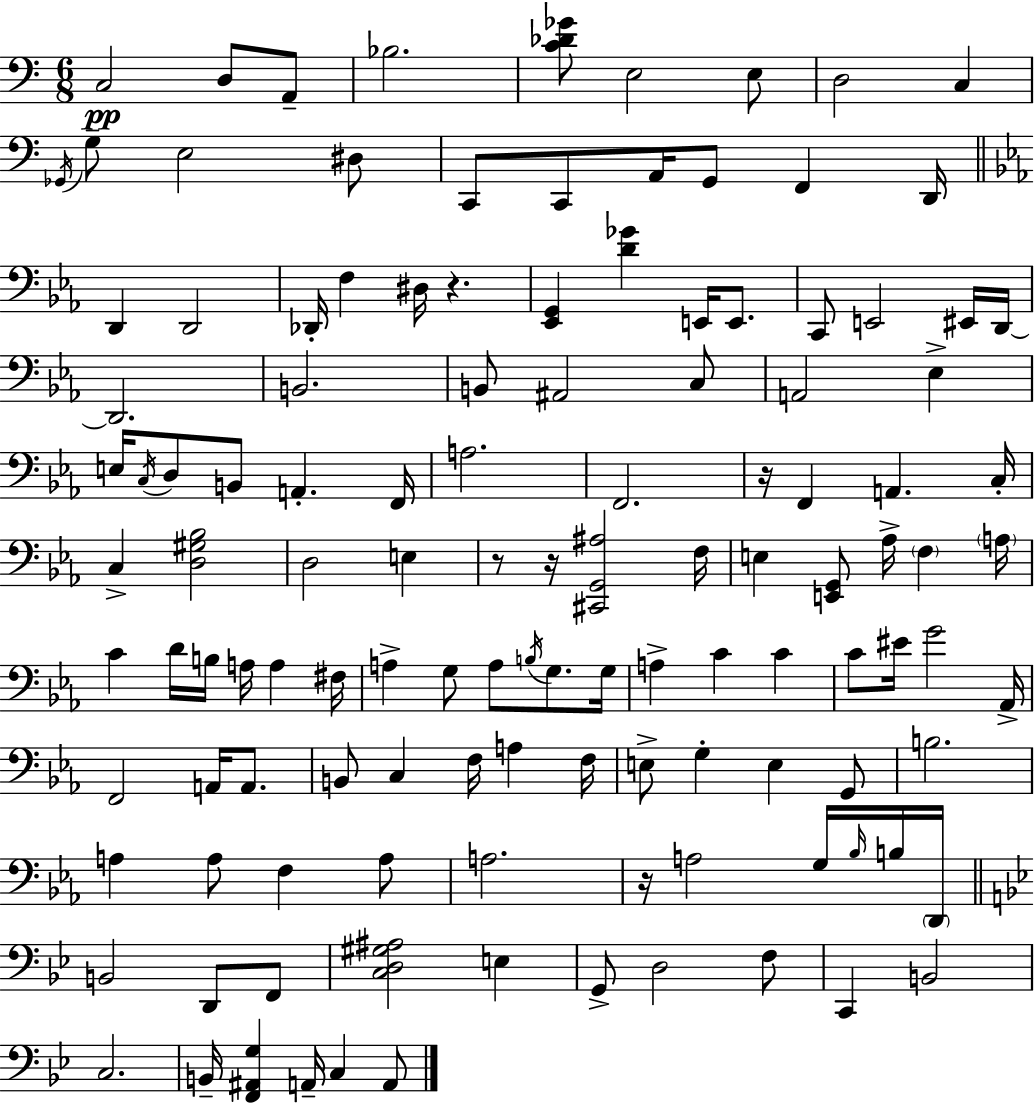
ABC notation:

X:1
T:
M:6/8
L:1/8
K:C clef=bass
!pp!C,4 D, !tenuto!A,, | _B,6 | [C_D_G] E,4 E, | D,4 C,2 |
{/_G,,/2} !tenuto!=G, E,4 ^D, | C,, C,, A,,/2 G,, F,,2 D,,/2 ||
K:Cm clef=bass
D,,2 D,,4 | ._D,,/2 F,2 ^D,/2 z3 | [E,,G,,]2 [D_G]2 =E,,/2 =E,,3/2 | C,, =E,,4 ^E,,/2 D,,/2- |
D,,6 | =B,,6 | =B,, ^A,,4 C, | =A,,4 !accent!E,2 |
=E,/2 {/C,/2} D, =B,, .=A,,3 F,,/2 | =A,6 | F,,6 | z/2 F,,2 =A,,3 .C,/2 |
!accent!C,2 [D,^G,B,]4 | D,4 =E,2 | z z/2 [^C,,G,,^A,]4 F,/2 | =E,2 [=E,,G,,] !accent!A,/2 F,2 =A,/2 |
C2 D/2 =B,/2 =A,/2 =A,2 ^F,/2 | !accent!=A,2 G, =A, {/=B,/2} G,3/2 G,/2 | !accent!=A,2 C2 C2 | C ^E/2 G4 !accent!A,,/2 |
F,,4 =A,,/2 =A,,3/2 | =B,, C,2 F,/2 =A,2 F,/2 | !accent!=E, .G,2 =E,2 G,, | =B,6 |
=A,2 =A, F,2 =A, | =A,6 | z/2 =A,4 G,/2 {B,/2} =B,/2 D,,/2 ||
K:Bb clef=bass
=B,,4 D,, F,, | [C,D,^G,^A,]4 =E,2 | !accent!G,, D,4 F, | C,,2 =B,,4 |
C,6 | !tenuto!=B,,/2 [F,,^A,,G,]2 !tenuto!=A,,/2 C,2 =A,, |]